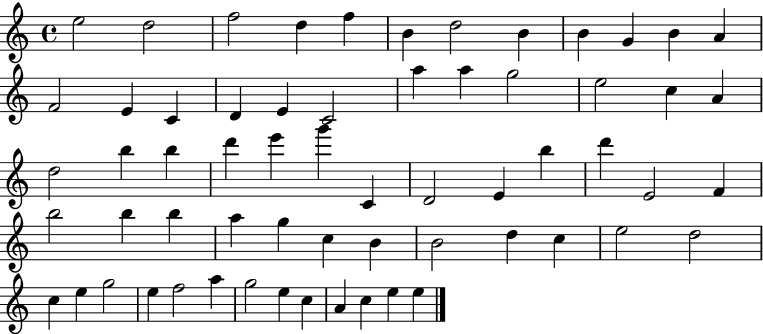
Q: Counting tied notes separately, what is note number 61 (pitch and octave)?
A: E5